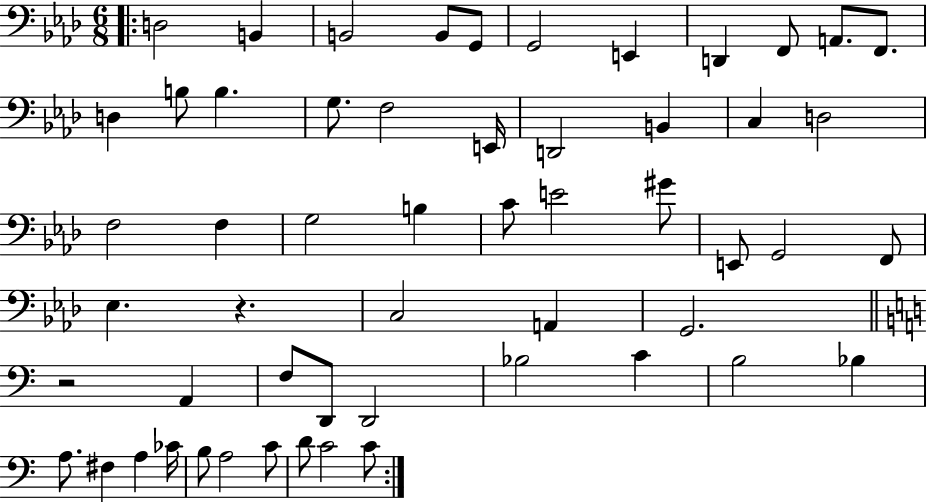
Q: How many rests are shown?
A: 2